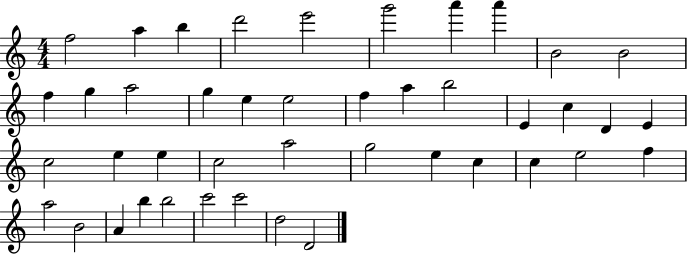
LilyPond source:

{
  \clef treble
  \numericTimeSignature
  \time 4/4
  \key c \major
  f''2 a''4 b''4 | d'''2 e'''2 | g'''2 a'''4 a'''4 | b'2 b'2 | \break f''4 g''4 a''2 | g''4 e''4 e''2 | f''4 a''4 b''2 | e'4 c''4 d'4 e'4 | \break c''2 e''4 e''4 | c''2 a''2 | g''2 e''4 c''4 | c''4 e''2 f''4 | \break a''2 b'2 | a'4 b''4 b''2 | c'''2 c'''2 | d''2 d'2 | \break \bar "|."
}